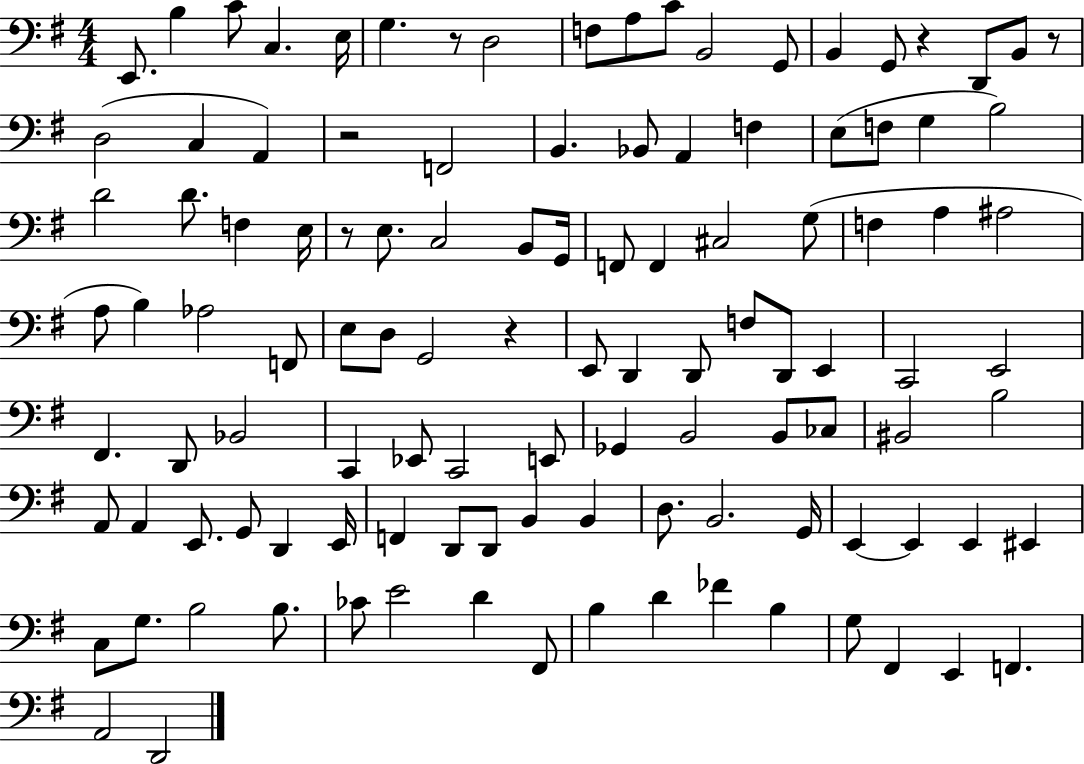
{
  \clef bass
  \numericTimeSignature
  \time 4/4
  \key g \major
  e,8. b4 c'8 c4. e16 | g4. r8 d2 | f8 a8 c'8 b,2 g,8 | b,4 g,8 r4 d,8 b,8 r8 | \break d2( c4 a,4) | r2 f,2 | b,4. bes,8 a,4 f4 | e8( f8 g4 b2) | \break d'2 d'8. f4 e16 | r8 e8. c2 b,8 g,16 | f,8 f,4 cis2 g8( | f4 a4 ais2 | \break a8 b4) aes2 f,8 | e8 d8 g,2 r4 | e,8 d,4 d,8 f8 d,8 e,4 | c,2 e,2 | \break fis,4. d,8 bes,2 | c,4 ees,8 c,2 e,8 | ges,4 b,2 b,8 ces8 | bis,2 b2 | \break a,8 a,4 e,8. g,8 d,4 e,16 | f,4 d,8 d,8 b,4 b,4 | d8. b,2. g,16 | e,4~ e,4 e,4 eis,4 | \break c8 g8. b2 b8. | ces'8 e'2 d'4 fis,8 | b4 d'4 fes'4 b4 | g8 fis,4 e,4 f,4. | \break a,2 d,2 | \bar "|."
}